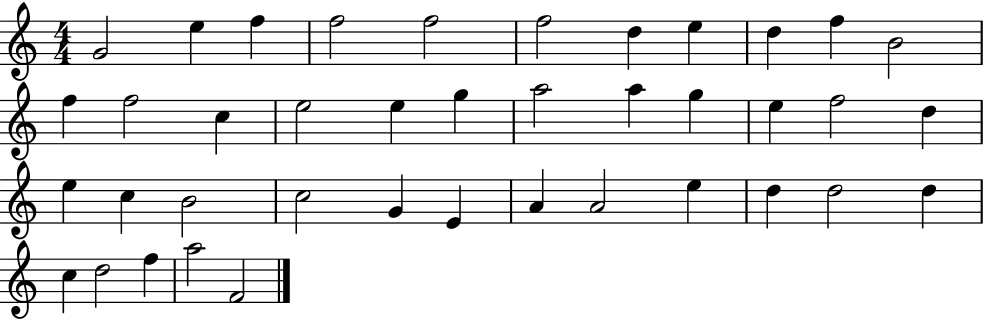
G4/h E5/q F5/q F5/h F5/h F5/h D5/q E5/q D5/q F5/q B4/h F5/q F5/h C5/q E5/h E5/q G5/q A5/h A5/q G5/q E5/q F5/h D5/q E5/q C5/q B4/h C5/h G4/q E4/q A4/q A4/h E5/q D5/q D5/h D5/q C5/q D5/h F5/q A5/h F4/h